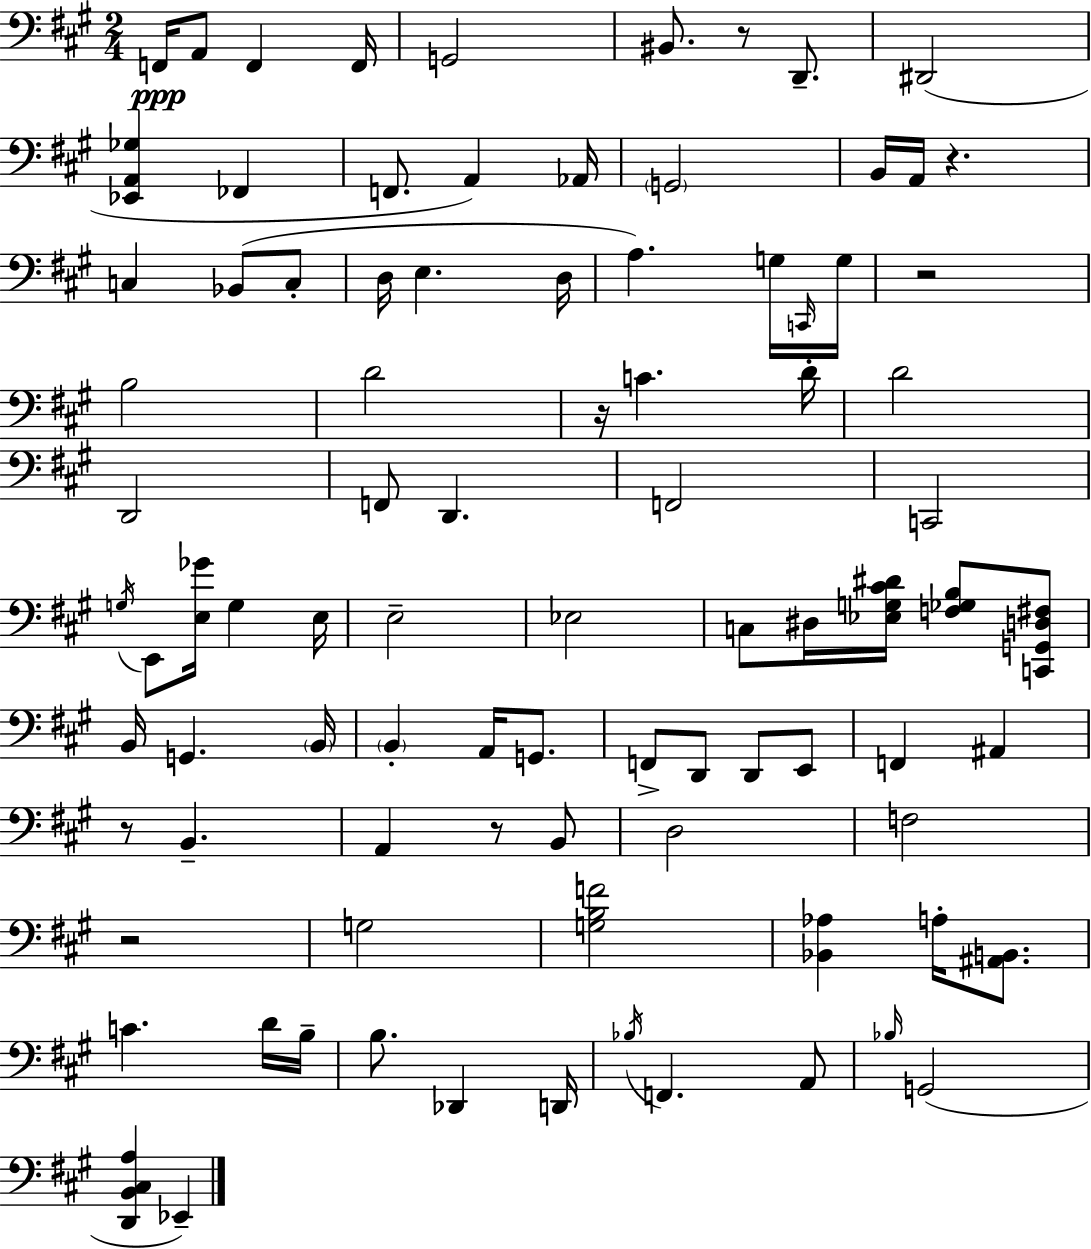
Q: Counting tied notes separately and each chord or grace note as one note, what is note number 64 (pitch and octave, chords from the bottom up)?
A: D3